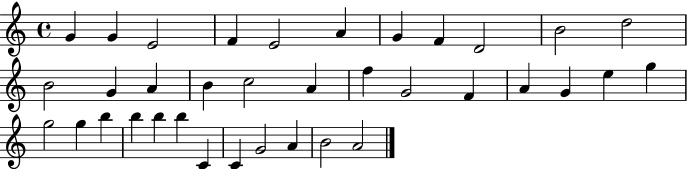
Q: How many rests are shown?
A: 0